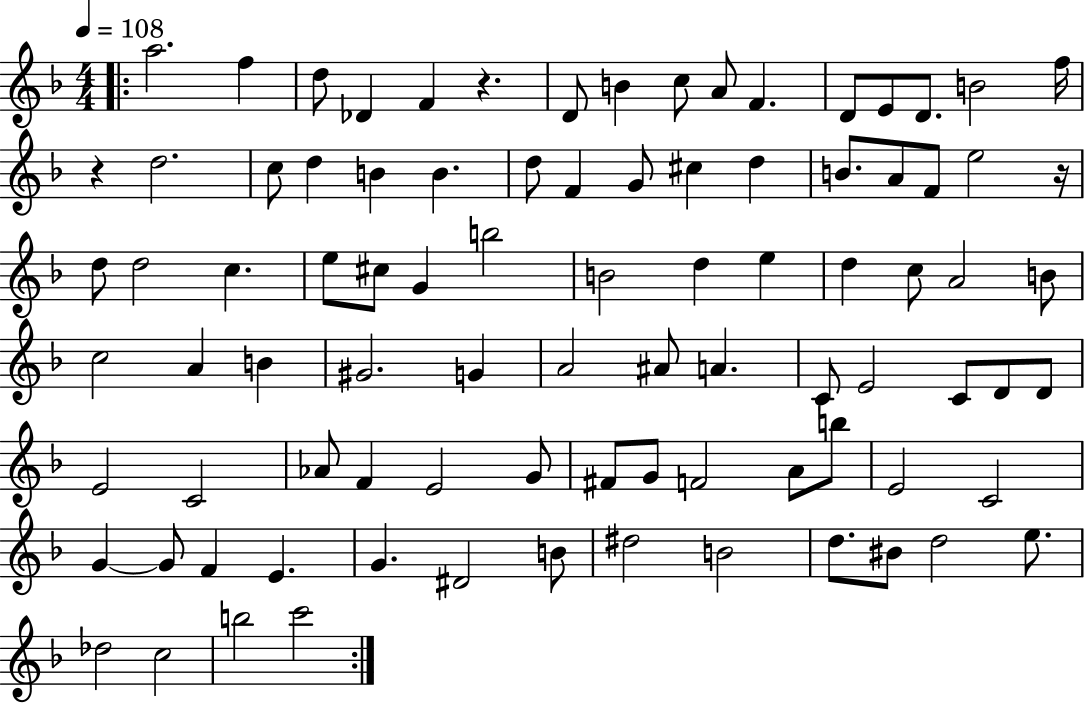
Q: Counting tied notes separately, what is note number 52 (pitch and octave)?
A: C4